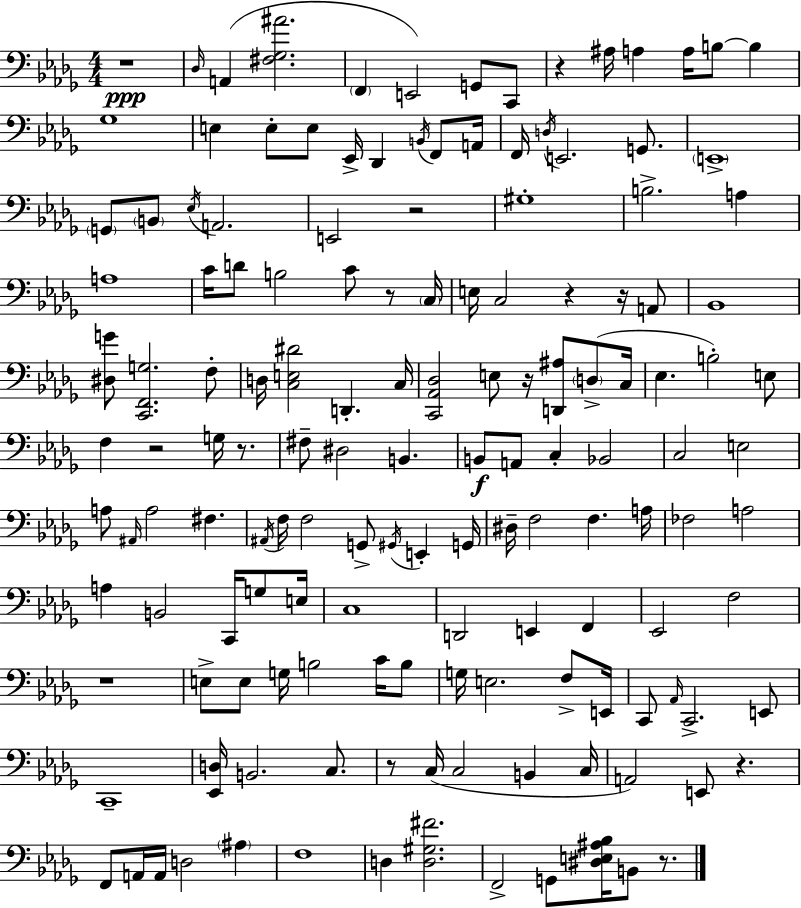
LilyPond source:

{
  \clef bass
  \numericTimeSignature
  \time 4/4
  \key bes \minor
  r1\ppp | \grace { des16 } a,4( <fis ges ais'>2. | \parenthesize f,4 e,2) g,8 c,8 | r4 ais16 a4 a16 b8~ b4 | \break ges1 | e4 e8-. e8 ees,16-> des,4 \acciaccatura { b,16 } f,8 a,16 | f,16 \acciaccatura { d16 } e,2. g,8. | \parenthesize e,1-> | \break \parenthesize g,8 \parenthesize b,8 \acciaccatura { ees16 } a,2. | e,2 r2 | gis1-. | b2.-> a4 | \break a1 | c'16 d'8 b2 c'8 r8 \parenthesize c16 | e16 c2 r4 r16 a,8 | bes,1 | \break <dis g'>8 <c, f, g>2. f8-. | d16 <c e dis'>2 d,4.-. c16 | <c, aes, des>2 e8 r16 <d, ais>8 \parenthesize d8->( c16 | ees4. b2-.) e8 | \break f4 r2 g16 r8. | fis8-- dis2 b,4. | b,8\f a,8 c4-. bes,2 | c2 e2 | \break a8 \grace { ais,16 } a2 fis4. | \acciaccatura { ais,16 } f16 f2 g,8-> \acciaccatura { gis,16 } e,4-. g,16 | dis16-- f2 f4. a16 | fes2 a2 | \break a4 b,2 c,16 g8 e16 | c1 | d,2 e,4 f,4 | ees,2 f2 | \break r1 | e8-> e8 g16 b2 c'16 b8 | g16 e2. f8-> e,16 | c,8 \grace { aes,16 } c,2.-> e,8 | \break c,1-- | <ees, d>16 b,2. c8. | r8 c16( c2 b,4 c16 | a,2) e,8 r4. | \break f,8 a,16 a,16 d2 \parenthesize ais4 | f1 | d4 <d gis fis'>2. | f,2-> g,8 <dis e ais bes>16 b,8 r8. | \break \bar "|."
}